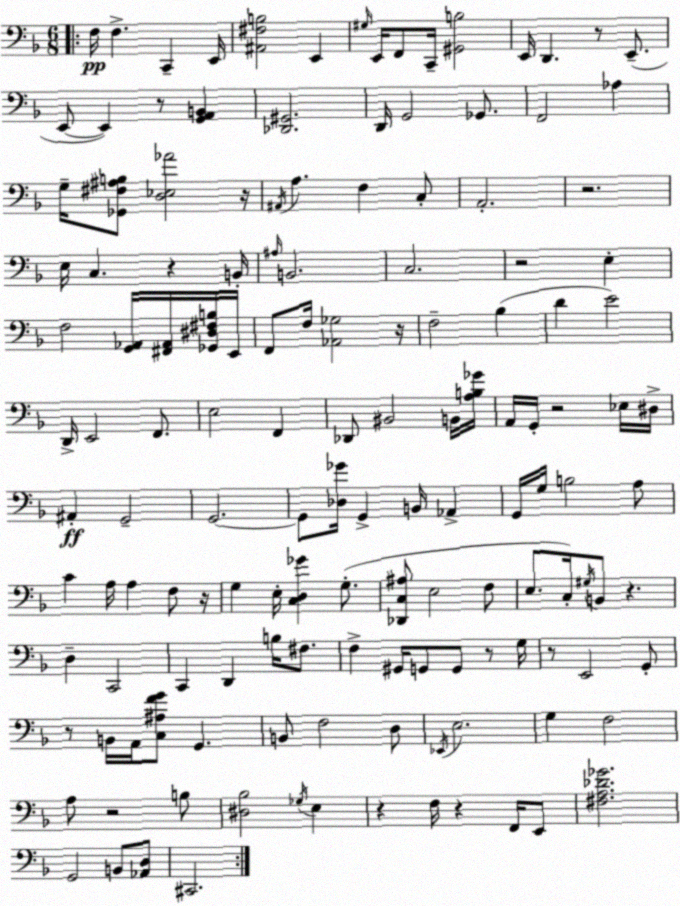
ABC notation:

X:1
T:
M:6/8
L:1/8
K:F clef=bass
|: !pp!F,/2 !accent!F,3 !tenuto!C,,2 E,,/2 | [^A,,^F,=B,]4 E,,2 | {^G,/2} E,,/2 F,, !tenuto!C,,/2 [^G,,=B,]4 | E,,/2 D,,3 z (!tenuto!E,,3/2 |
E,,- E,,2) z [G,,A,,=B,,]2 | [_D,,^G,,]6 | D,,/2 G,,4 _G,,3/2 | F,,4 _A,2 |
!tenuto!G,/2 [_G,,^F,^A,=B,] [D,_E,_A]4 z/2 | {/^A,,/2} =A,3 F,2 .C, | .A,,6 | z6 |
E,/2 C,3 z2 .=B,,/2 | {^A,/2} =B,,6 | C,6 | z4 .E,2 |
F,4 [G,,_A,,]/2 [^F,,_A,,]/2 [_G,,^D,^F,=B,]/2 E,,/2 | F,, F,/2 [_A,,_G,]4 z/2 | !tenuto!F,4 (B,2 | D2 E4) |
!accent!D,,/2 E,,4 F,,3/2 | E,4 F,,2 | _D,, ^B,,4 =B,,/2 [A,=B,_G]/2 | A,,/2 .G,,/2 z4 _E,/2 !accent!^D,/2 |
!ff!.^A,,2 !tenuto!G,,4 | G,,6- | G,, [_D,_G]/2 !accent!=G,,2 =B,,/2 !accent!_A,,2 | G,,/2 G,/2 =B,4 A, |
C2 A,/2 A,2 F, z/2 | G,2 .E,/2 [C,D,_G]2 (.=G,3/2 | [_D,,C,^A,] E,4 F, | E,3/2 .C,/2) {/^G,/2} =B,, z3 |
!tenuto!D,2 C,,4 | C,,2 D,,2 =B,/2 ^F,3/2 | !accent!F,2 ^G,,/2 =G,, =G,, z =G,/2 | z E,,4 .G,, |
z =B,,/2 A,,/2 [C,^A,FG] G,,3 | =B,, F,4 D, | {/_E,,/2} =E,6 | G,2 F,4 |
A, z4 =B, | [^D,B,]4 {/_G,/2} E,2 | z2 F,/2 z2 F,,/2 E,, | [^F,A,_D_G]6 |
G,,4 =B,, [_A,,D,] | ^C,,6 :|